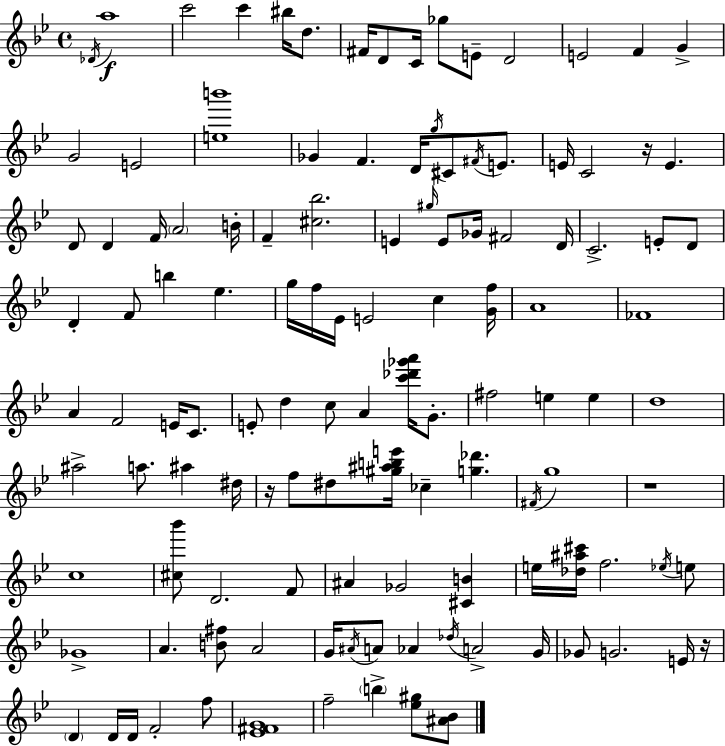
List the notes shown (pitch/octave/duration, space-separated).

{Db4/s} A5/w C6/h C6/q B#5/s D5/e. F#4/s D4/e C4/s Gb5/e E4/e D4/h E4/h F4/q G4/q G4/h E4/h [E5,B6]/w Gb4/q F4/q. D4/s {G5/s} C#4/e {F#4/s} E4/e. E4/s C4/h R/s E4/q. D4/e D4/q F4/s A4/h B4/s F4/q [C#5,Bb5]/h. E4/q {G#5/s} E4/e Gb4/s F#4/h D4/s C4/h. E4/e D4/e D4/q F4/e B5/q Eb5/q. G5/s F5/s Eb4/s E4/h C5/q [G4,F5]/s A4/w Fb4/w A4/q F4/h E4/s C4/e. E4/e D5/q C5/e A4/q [C6,Db6,Gb6,A6]/s G4/e. F#5/h E5/q E5/q D5/w A#5/h A5/e. A#5/q D#5/s R/s F5/e D#5/e [G#5,A#5,B5,E6]/s Cb5/q [G5,Db6]/q. {F#4/s} G5/w R/w C5/w [C#5,Bb6]/e D4/h. F4/e A#4/q Gb4/h [C#4,B4]/q E5/s [Db5,A#5,C#6]/s F5/h. {Eb5/s} E5/e Gb4/w A4/q. [B4,F#5]/e A4/h G4/s {A#4/s} A4/e Ab4/q {Db5/s} A4/h G4/s Gb4/e G4/h. E4/s R/s D4/q D4/s D4/s F4/h F5/e [Eb4,F#4,G4]/w F5/h B5/q [Eb5,G#5]/e [A#4,Bb4]/e